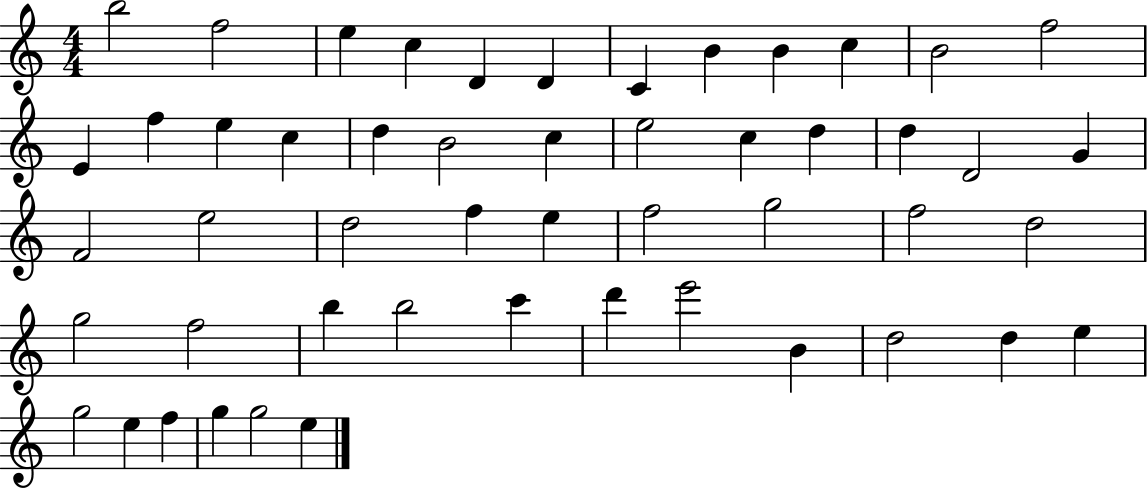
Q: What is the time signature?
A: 4/4